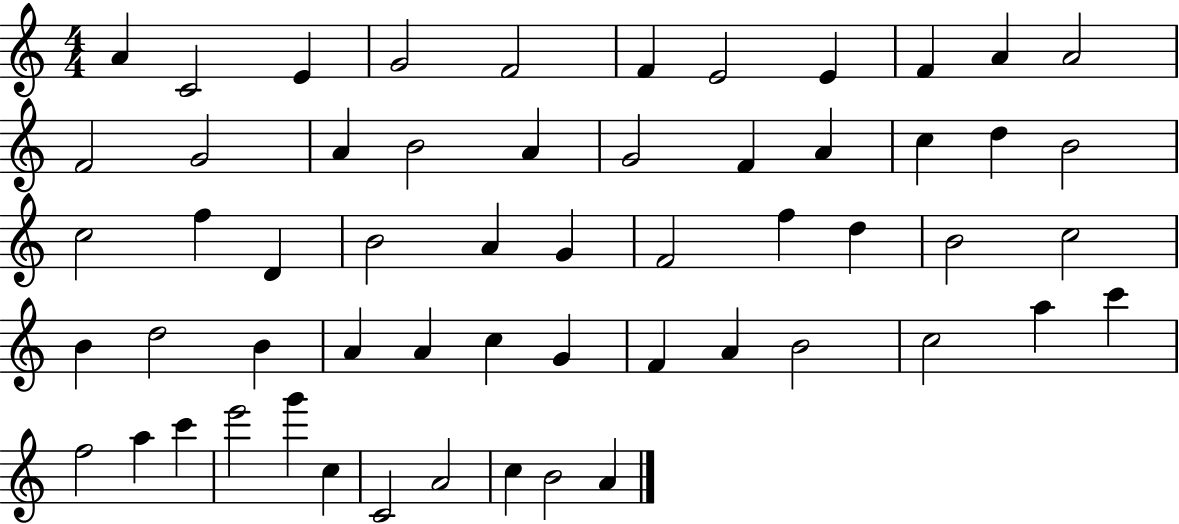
{
  \clef treble
  \numericTimeSignature
  \time 4/4
  \key c \major
  a'4 c'2 e'4 | g'2 f'2 | f'4 e'2 e'4 | f'4 a'4 a'2 | \break f'2 g'2 | a'4 b'2 a'4 | g'2 f'4 a'4 | c''4 d''4 b'2 | \break c''2 f''4 d'4 | b'2 a'4 g'4 | f'2 f''4 d''4 | b'2 c''2 | \break b'4 d''2 b'4 | a'4 a'4 c''4 g'4 | f'4 a'4 b'2 | c''2 a''4 c'''4 | \break f''2 a''4 c'''4 | e'''2 g'''4 c''4 | c'2 a'2 | c''4 b'2 a'4 | \break \bar "|."
}